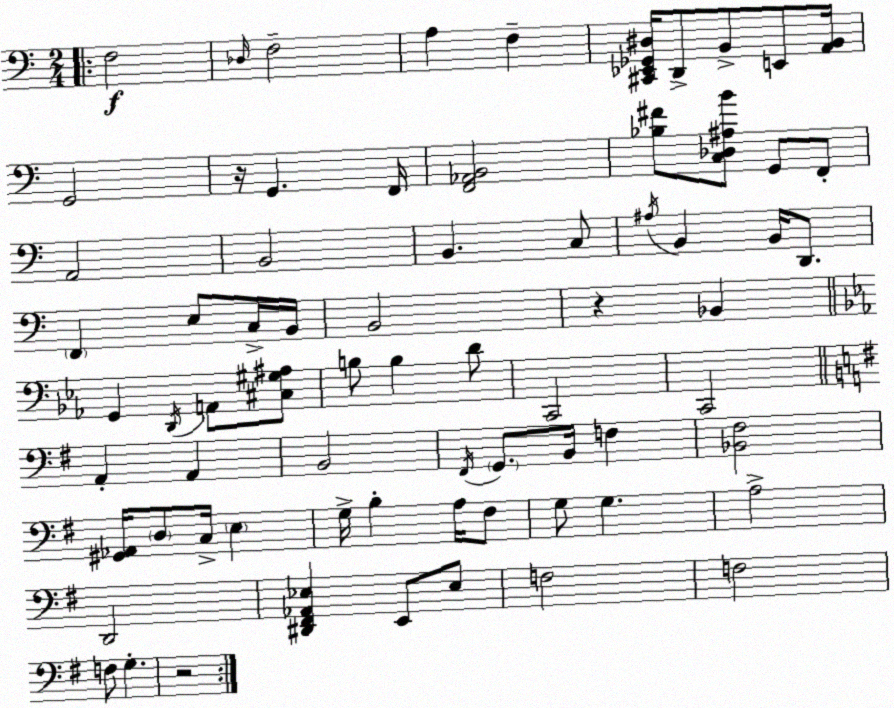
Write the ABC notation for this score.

X:1
T:
M:2/4
L:1/8
K:Am clef=bass
|: !f!F,4 | {_D,/2} !tenuto!F,4 | A,2 !tenuto!F,2 | [^C,,_E,,_G,,^D,]/2 !accent!=D,, !accent!B,, =E,, [A,,B,,]/2 |
G,,4 | z/2 G,,3 F,,/2 | [F,,_A,,B,,]4 | [_B,^F] [C,_D,^A,=B] G,, .=F,, |
A,,4 | B,,4 | B,,3 C, | {/^A,/2} B,,2 B,,/2 D,,3/2 |
F,,2 E, !accent!C,/2 B,,/2 | B,,4 | z2 _B,,2 ||
K:Eb clef=bass
G,,2 {/D,,/2} =A,, [^C,^G,^A,] | =B, =B,2 D | C,,4 | C,,4 ||
K:G clef=bass
.A,,2 A,,2 | B,,4 | {/F,,/2} G,,3/2 B,,/2 =F,2 | [_B,,F,]4 |
[^G,,_A,,]/2 D, !accent!C,/2 E,2 | !accent!G,/2 .B,2 A,/2 F, | G, G,3 | !accent!A,4 |
D,,4 | [^D,,F,,_A,,_E,]2 =E,, _E, | =F,4 | =F,4 |
=F, .G,3 | z4 :|